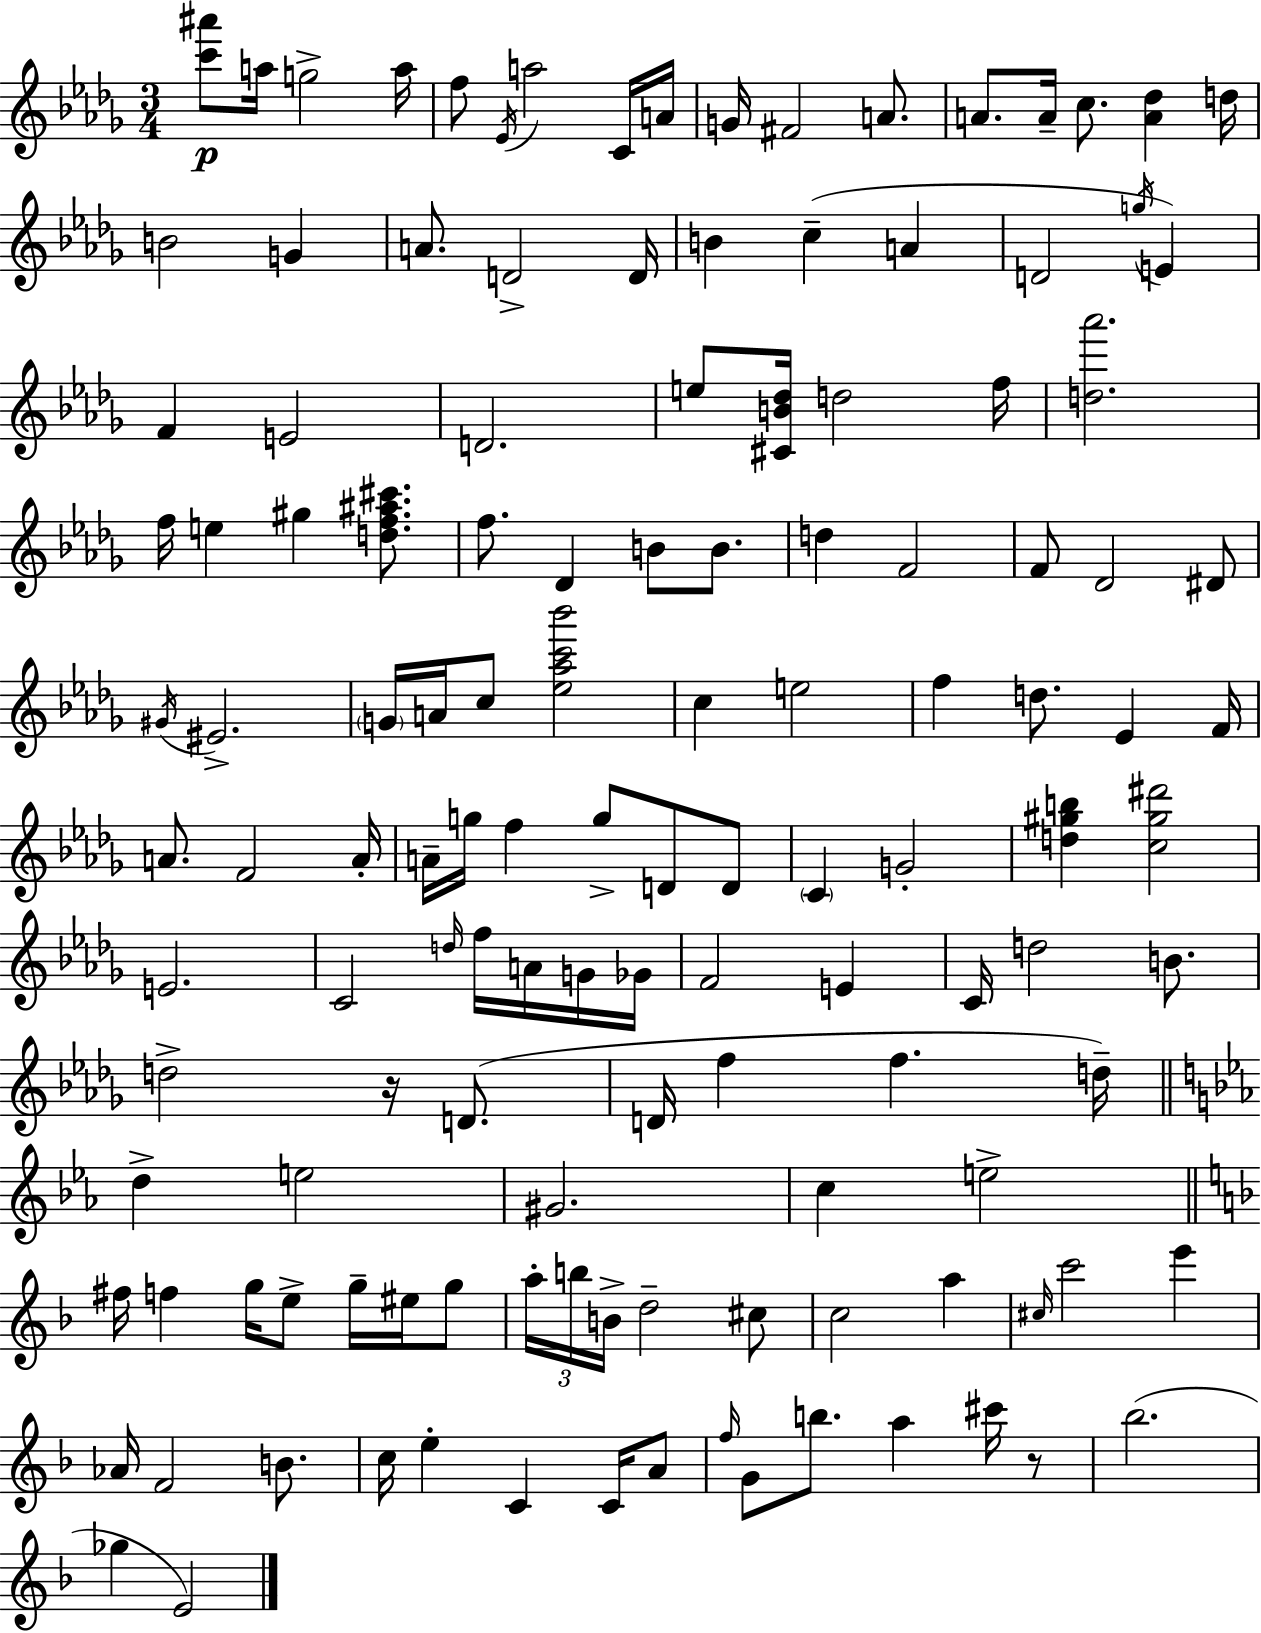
{
  \clef treble
  \numericTimeSignature
  \time 3/4
  \key bes \minor
  <c''' ais'''>8\p a''16 g''2-> a''16 | f''8 \acciaccatura { ees'16 } a''2 c'16 a'16 | g'16 fis'2 a'8. | a'8. a'16-- c''8. <a' des''>4 d''16 | \break b'2 g'4 | a'8. d'2-> d'16 | b'4 c''4--( a'4 | d'2 \acciaccatura { g''16 } e'4) | \break f'4 e'2 | d'2. | e''8 <cis' b' des''>16 d''2 f''16 | <d'' aes'''>2. | \break f''16 e''4 gis''4 <d'' f'' ais'' cis'''>8. | f''8. des'4 b'8 b'8. | d''4 f'2 | f'8 des'2 dis'8 | \break \acciaccatura { gis'16 } eis'2.-> | \parenthesize g'16 a'16 c''8 <ees'' aes'' c''' bes'''>2 | c''4 e''2 | f''4 d''8. ees'4 f'16 | \break a'8. f'2 a'16-. | a'16-- g''16 f''4 g''8-> d'8 d'8 | \parenthesize c'4 g'2-. | <d'' gis'' b''>4 <c'' gis'' dis'''>2 | \break e'2. | c'2 \grace { d''16 } f''16 a'16 g'16 ges'16 | f'2 e'4 | c'16 d''2 b'8. | \break d''2-> r16 d'8.( | d'16 f''4 f''4. d''16--) | \bar "||" \break \key c \minor d''4-> e''2 | gis'2. | c''4 e''2-> | \bar "||" \break \key f \major fis''16 f''4 g''16 e''8-> g''16-- eis''16 g''8 | \tuplet 3/2 { a''16-. b''16 b'16-> } d''2-- cis''8 | c''2 a''4 | \grace { cis''16 } c'''2 e'''4 | \break aes'16 f'2 b'8. | c''16 e''4-. c'4 c'16 a'8 | \grace { f''16 } g'8 b''8. a''4 cis'''16 r8 | bes''2.( | \break ges''4 e'2) | \bar "|."
}